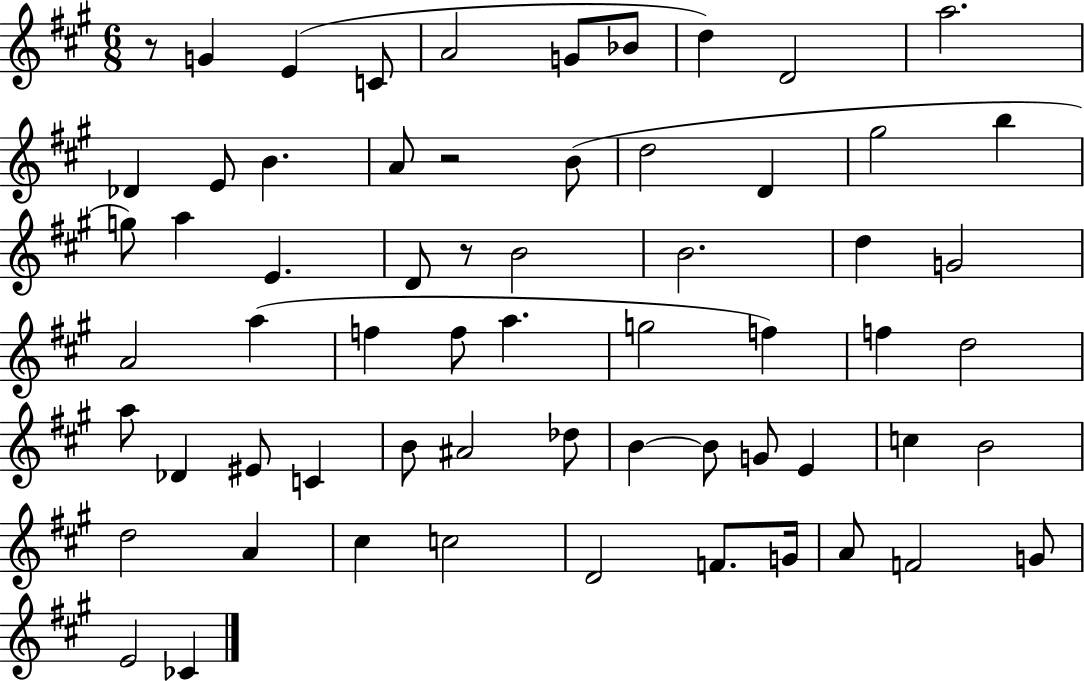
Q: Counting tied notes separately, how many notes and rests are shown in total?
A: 63